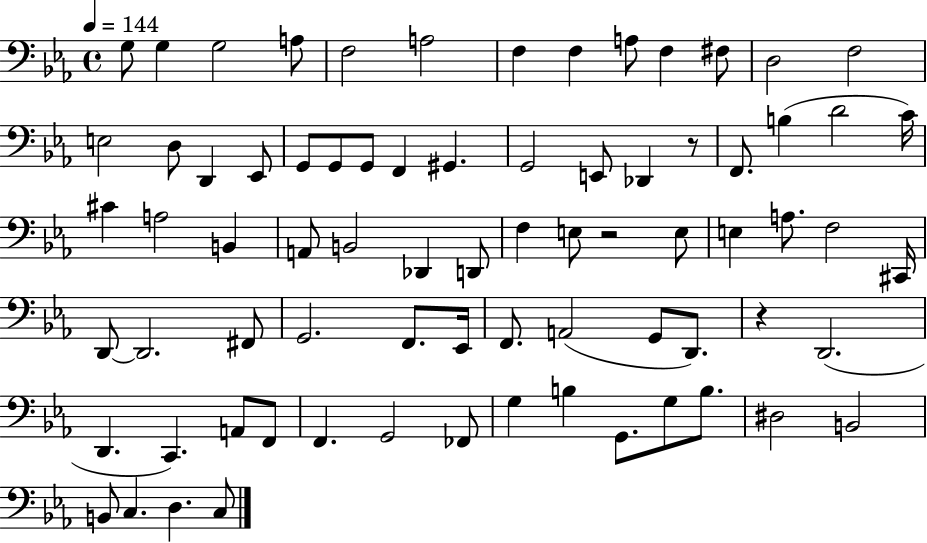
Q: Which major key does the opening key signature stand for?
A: Eb major